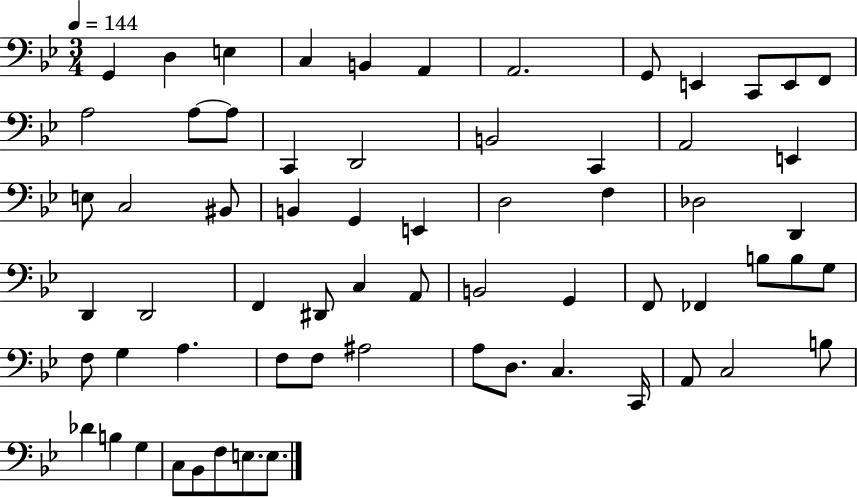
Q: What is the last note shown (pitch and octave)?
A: E3